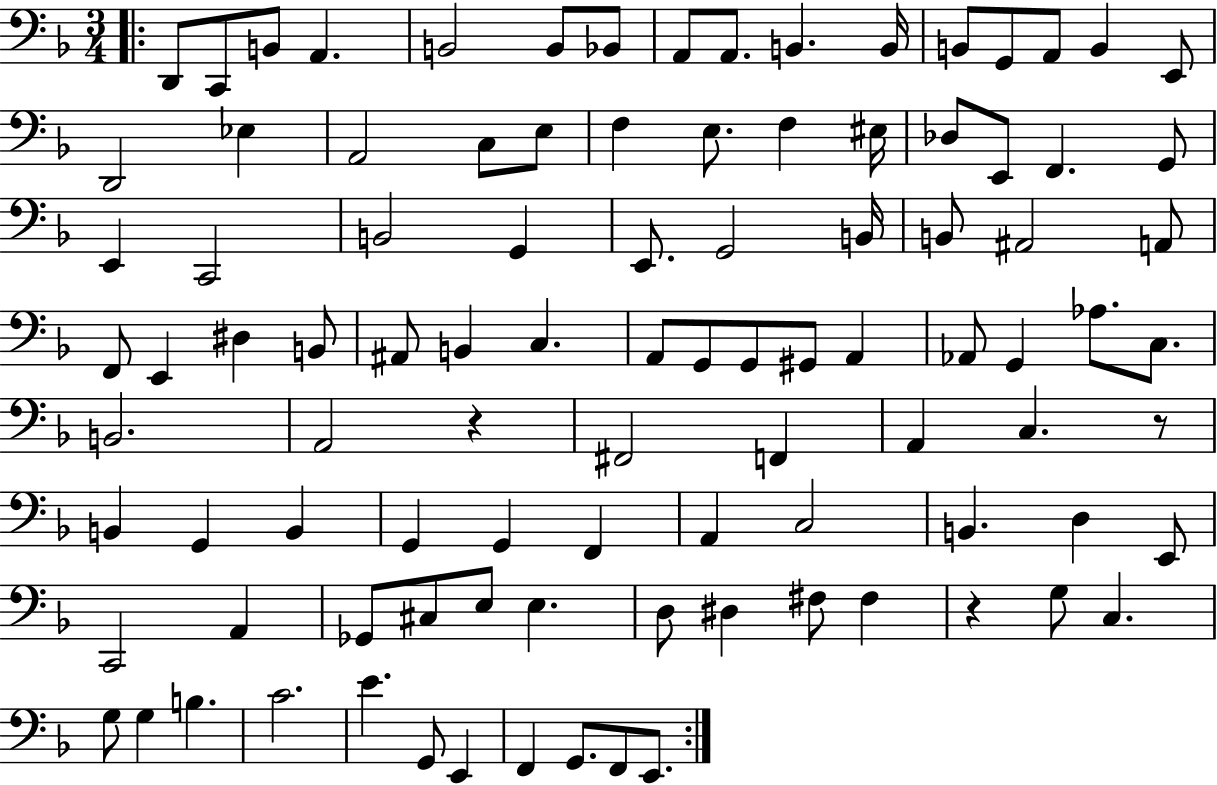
X:1
T:
M:3/4
L:1/8
K:F clef=bass
|: D,, C,, =B,, A,,3 | =B,,4 =B,, _B,, | A,, A,,3/2 =B,,3 =B,,/2 | =B,, G,, A,, =B,,2 E,, |
D,,4 _E,2 | A,,4 C, E, | F,2 E,3/2 F,2 ^E,/2 | _D, E,, F,,3 G,, |
E,,2 C,,4 | =B,,4 G,,2 | E,,3/2 G,,4 =B,,/2 | =B,, ^A,,4 =A,, |
F,, E,,2 ^D,2 =B,, | ^A,, =B,,2 C,3 | A,, G,, G,, ^G,, A,,2 | _A,, G,,2 _A,3/2 C,3/2 |
=B,,6 | A,,4 z2 | ^F,,4 =F,,2 | A,,2 C,3 z |
=B,,2 G,,2 =B,,2 | G,,2 G,,2 F,,2 | A,,2 C,4 | =B,,3 D,2 E,, |
C,,4 A,,2 | _G,, ^C, E, E,3 | D, ^D,2 ^F, ^F,2 | z2 G, C,3 |
G, G,2 =B,3 | C6 | E3 G,, E,,2 | F,,2 G,,3/2 F,, E,,3/2 :|